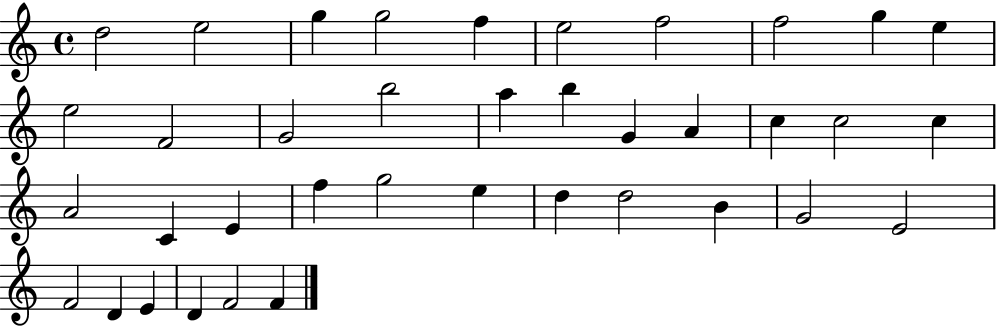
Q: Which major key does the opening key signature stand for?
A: C major